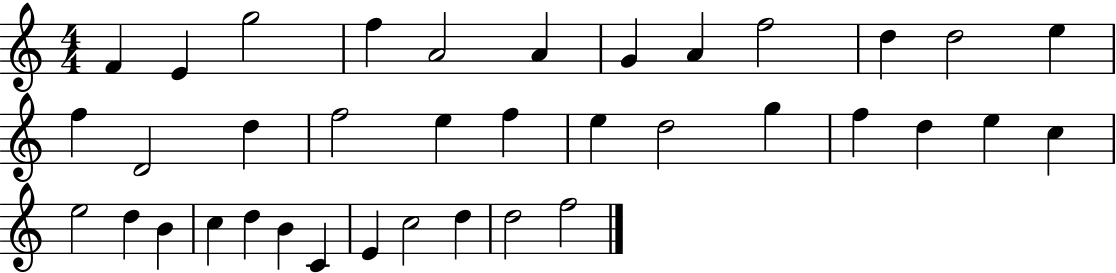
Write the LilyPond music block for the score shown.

{
  \clef treble
  \numericTimeSignature
  \time 4/4
  \key c \major
  f'4 e'4 g''2 | f''4 a'2 a'4 | g'4 a'4 f''2 | d''4 d''2 e''4 | \break f''4 d'2 d''4 | f''2 e''4 f''4 | e''4 d''2 g''4 | f''4 d''4 e''4 c''4 | \break e''2 d''4 b'4 | c''4 d''4 b'4 c'4 | e'4 c''2 d''4 | d''2 f''2 | \break \bar "|."
}